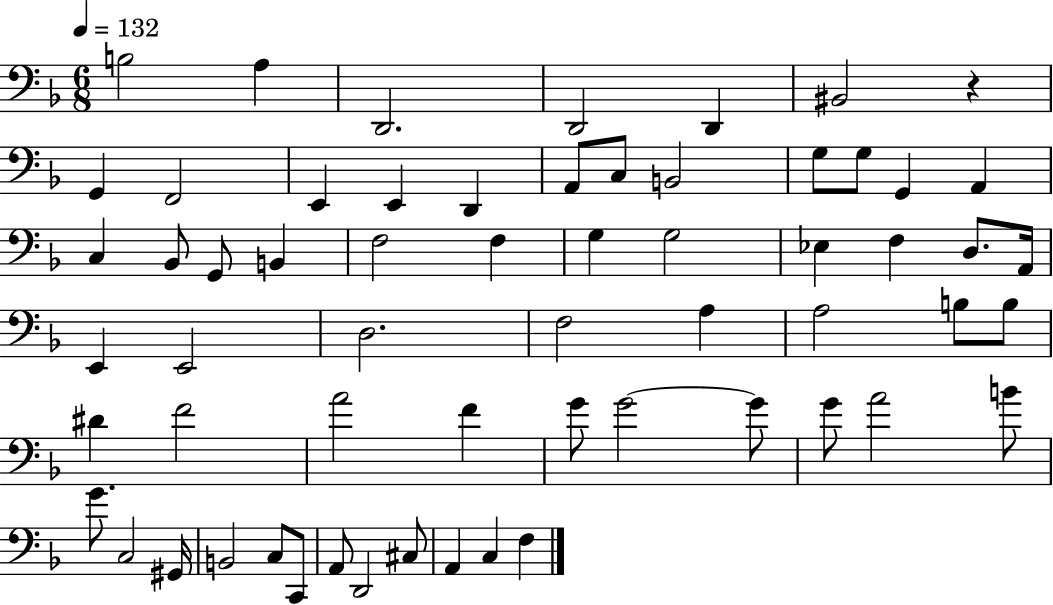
{
  \clef bass
  \numericTimeSignature
  \time 6/8
  \key f \major
  \tempo 4 = 132
  b2 a4 | d,2. | d,2 d,4 | bis,2 r4 | \break g,4 f,2 | e,4 e,4 d,4 | a,8 c8 b,2 | g8 g8 g,4 a,4 | \break c4 bes,8 g,8 b,4 | f2 f4 | g4 g2 | ees4 f4 d8. a,16 | \break e,4 e,2 | d2. | f2 a4 | a2 b8 b8 | \break dis'4 f'2 | a'2 f'4 | g'8 g'2~ g'8 | g'8 a'2 b'8 | \break g'8. c2 gis,16 | b,2 c8 c,8 | a,8 d,2 cis8 | a,4 c4 f4 | \break \bar "|."
}